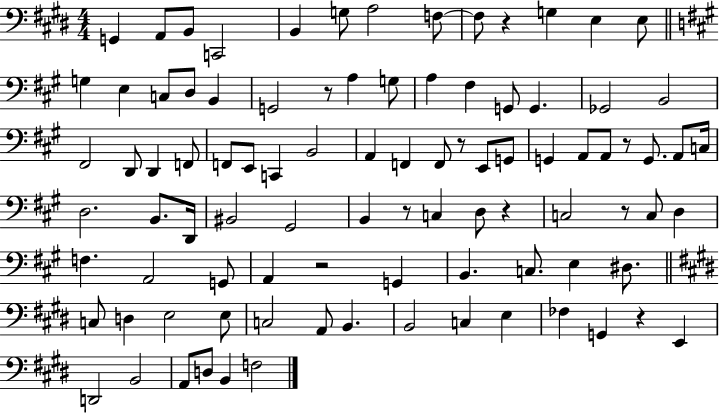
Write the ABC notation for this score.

X:1
T:
M:4/4
L:1/8
K:E clef=bass
=G,,2 A,, B,, =C,,4 | B,,2 =G, A,4 =F,- | =F, z2 =G,2 E,2 E, ||
K:A clef=bass
=G,2 E,2 =C, D, B,,2 | =G,,4 z A,2 =G, | A,2 F,2 =G,, =G,,3 | _G,,4 B,,4 |
F,,4 D,, D,,2 =F,, | =F,, E,, =C,,2 B,,4 | A,,2 =F,,2 =F,, z E,, =G,, | =G,,2 A,, A,, z =G,,3/2 A,, =C,/2 |
D,6 B,,3/2 D,,/2 | ^B,,4 G,,4 | B,,2 z =C,2 D, z2 | =C,4 z =C, D,2 |
=F,3 A,,4 =G,, | A,,2 z4 =G,,2 | B,,3 =C,3/2 E,2 ^D,3/2 ||
K:E clef=bass
=C, =D,2 E,4 E, | =C,4 A,, B,,3 | B,,4 =C,2 E,2 | _F,2 =G,,2 z2 E,,2 |
=D,,4 B,,4 | A,, =D, B,,2 =F,4 |]